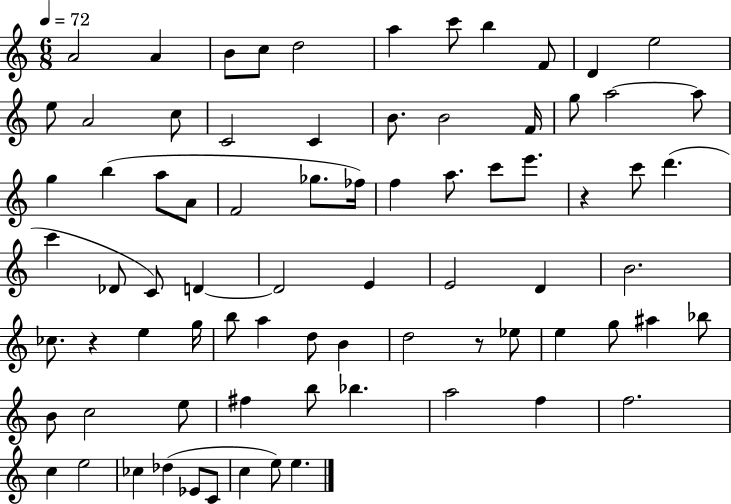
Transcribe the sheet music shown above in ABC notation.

X:1
T:
M:6/8
L:1/8
Q:1/4=72
K:C
A4 A2 | B c d4 | a2 c' b2 F | D2 e4 |
e A4 c | C4 C2 | B3/2 B4 F/2 | g a4- a |
g2 (b2 a A | F4 _g3/2 _f/2) | f2 a3/2 c' e'3/2 | z2 c' (d'3 |
c'2 _D C) =D2- | D4 E2 | E4 D2 | B6 |
_c3/2 z2 e2 g/2 | b a2 d B2 | d4 z _e | e2 g ^a2 _b |
B c4 e | ^f2 b _b3 | a4 f2 | f6 |
c2 e4 | _c2 (_d2 _E =C | c2 e) e3 |]